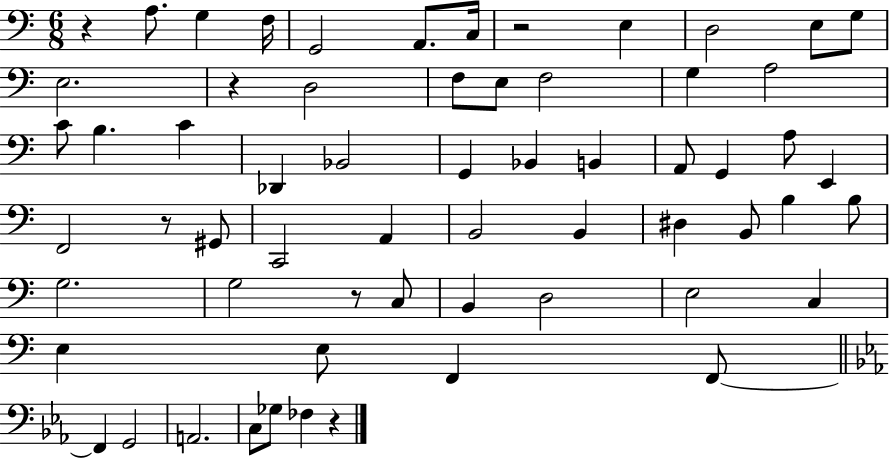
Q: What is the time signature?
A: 6/8